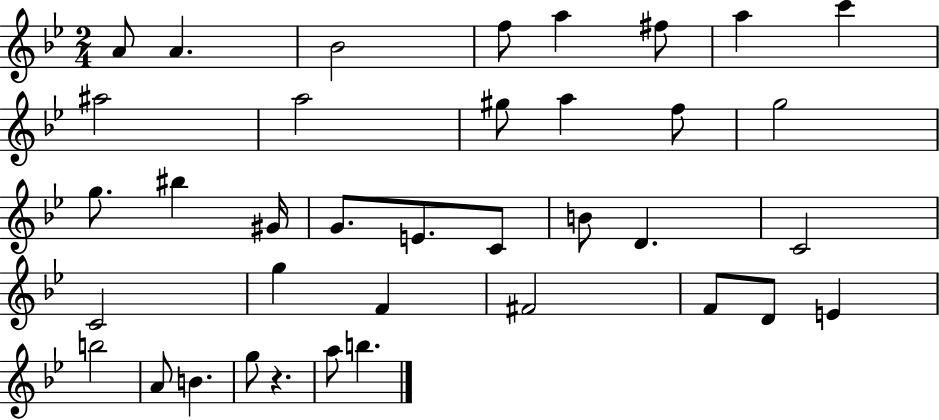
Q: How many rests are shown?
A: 1